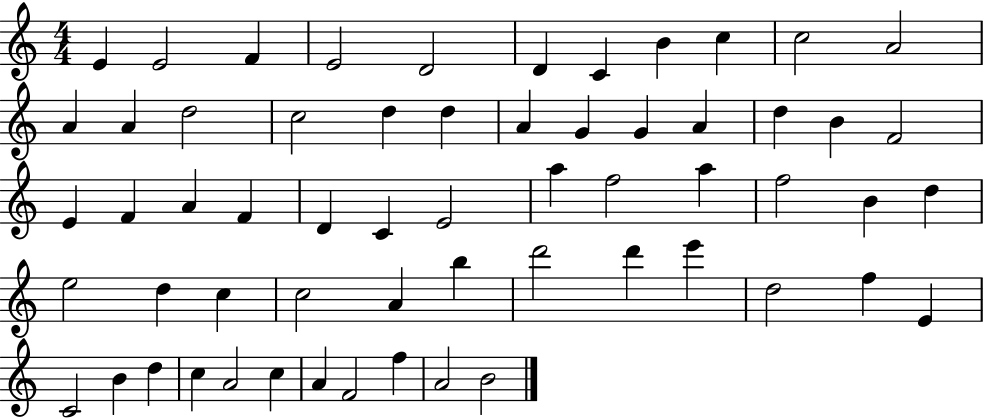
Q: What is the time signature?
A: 4/4